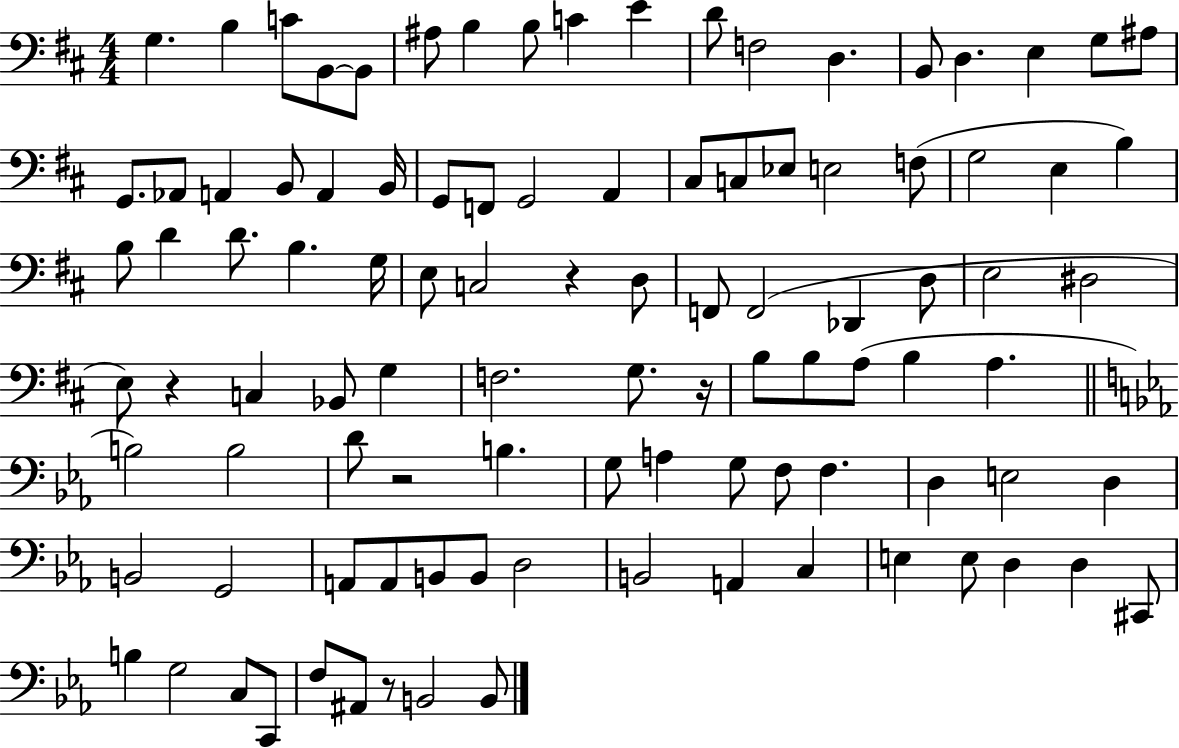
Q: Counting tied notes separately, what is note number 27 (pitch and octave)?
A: G2